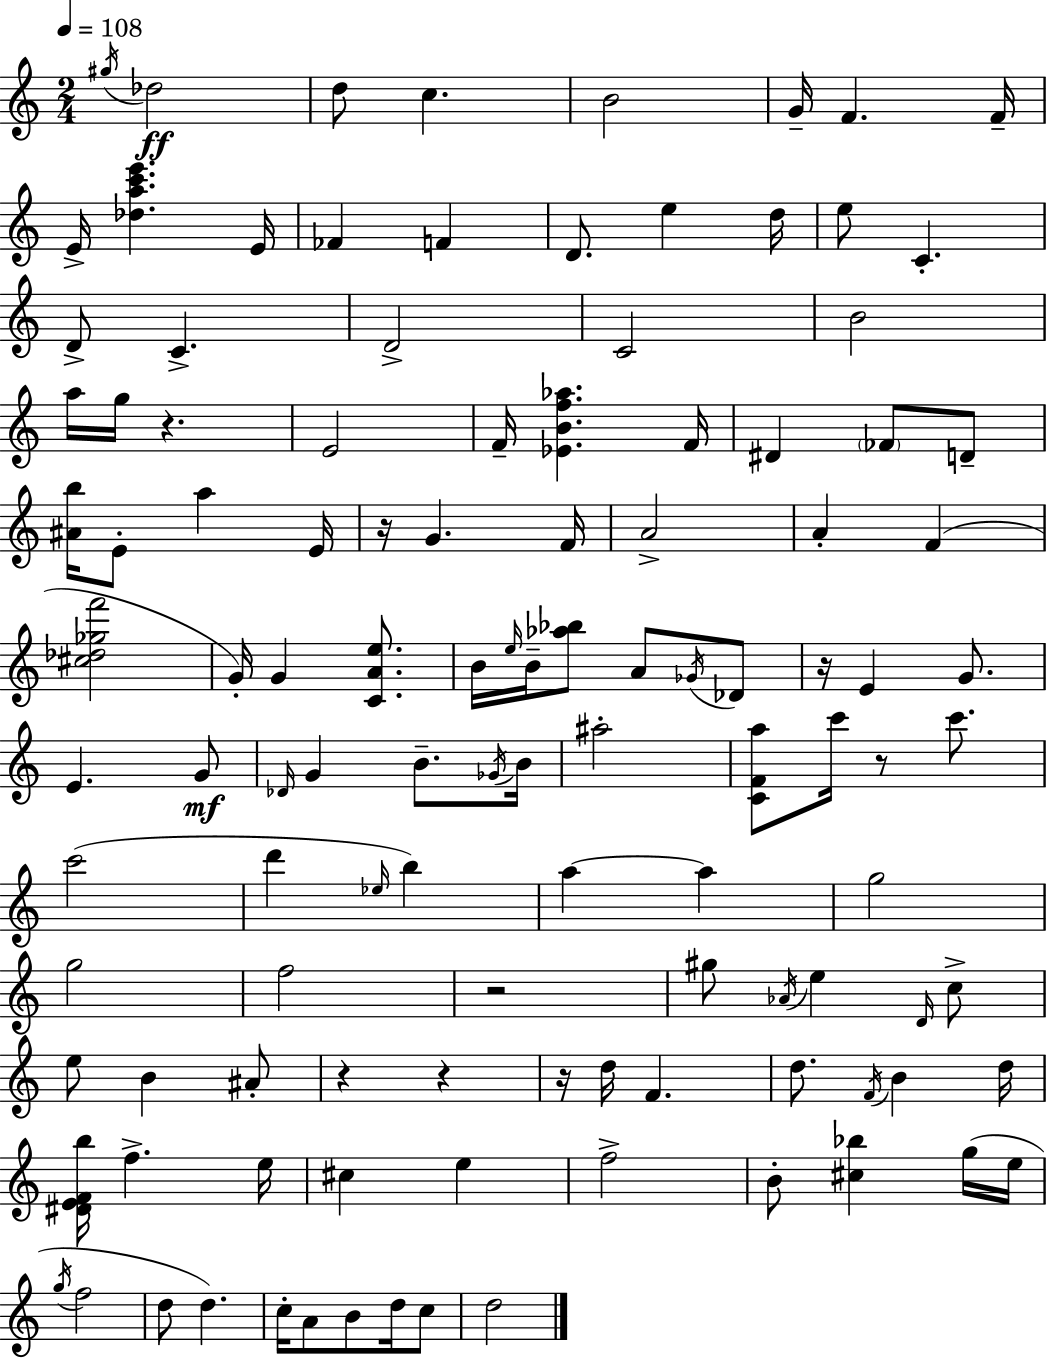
{
  \clef treble
  \numericTimeSignature
  \time 2/4
  \key a \minor
  \tempo 4 = 108
  \acciaccatura { gis''16 }\ff des''2 | d''8 c''4. | b'2 | g'16-- f'4. f'16-- | \break e'16-> <des'' a'' c''' e'''>4. e'16 | fes'4 f'4 | d'8. e''4 d''16 | e''8 c'4.-. | \break d'8-> c'4.-> | d'2-> | c'2 | b'2 | \break a''16 g''16 r4. | e'2 | f'16-- <ees' b' f'' aes''>4. f'16 | dis'4 \parenthesize fes'8 d'8-- | \break <ais' b''>16 e'8-. a''4 e'16 | r16 g'4. f'16 | a'2-> | a'4-. f'4( | \break <cis'' des'' ges'' f'''>2 | g'16-.) g'4 <c' a' e''>8. | b'16 \grace { e''16 } b'16-- <aes'' bes''>8 a'8 \acciaccatura { ges'16 } des'8 | r16 e'4 g'8. | \break e'4. g'8\mf | \grace { des'16 } g'4 b'8.-- \acciaccatura { ges'16 } b'16 | ais''2-. | <c' f' a''>8 c'''16 r8 c'''8. | \break c'''2( | d'''4 \grace { ees''16 }) b''4 | a''4~ a''4 | g''2 | \break g''2 | f''2 | r2 | gis''8 \acciaccatura { aes'16 } e''4 \grace { d'16 } c''8-> | \break e''8 b'4 ais'8-. | r4 r4 | r16 d''16 f'4. | d''8. \acciaccatura { f'16 } b'4 d''16 | \break <dis' e' f' b''>16 f''4.-> e''16 | cis''4 e''4 | f''2-> | b'8-. <cis'' bes''>4 g''16( e''16 | \break \acciaccatura { g''16 } f''2 | d''8 d''4.) | c''16-. a'8 b'8 d''16 c''8 | d''2 | \break \bar "|."
}